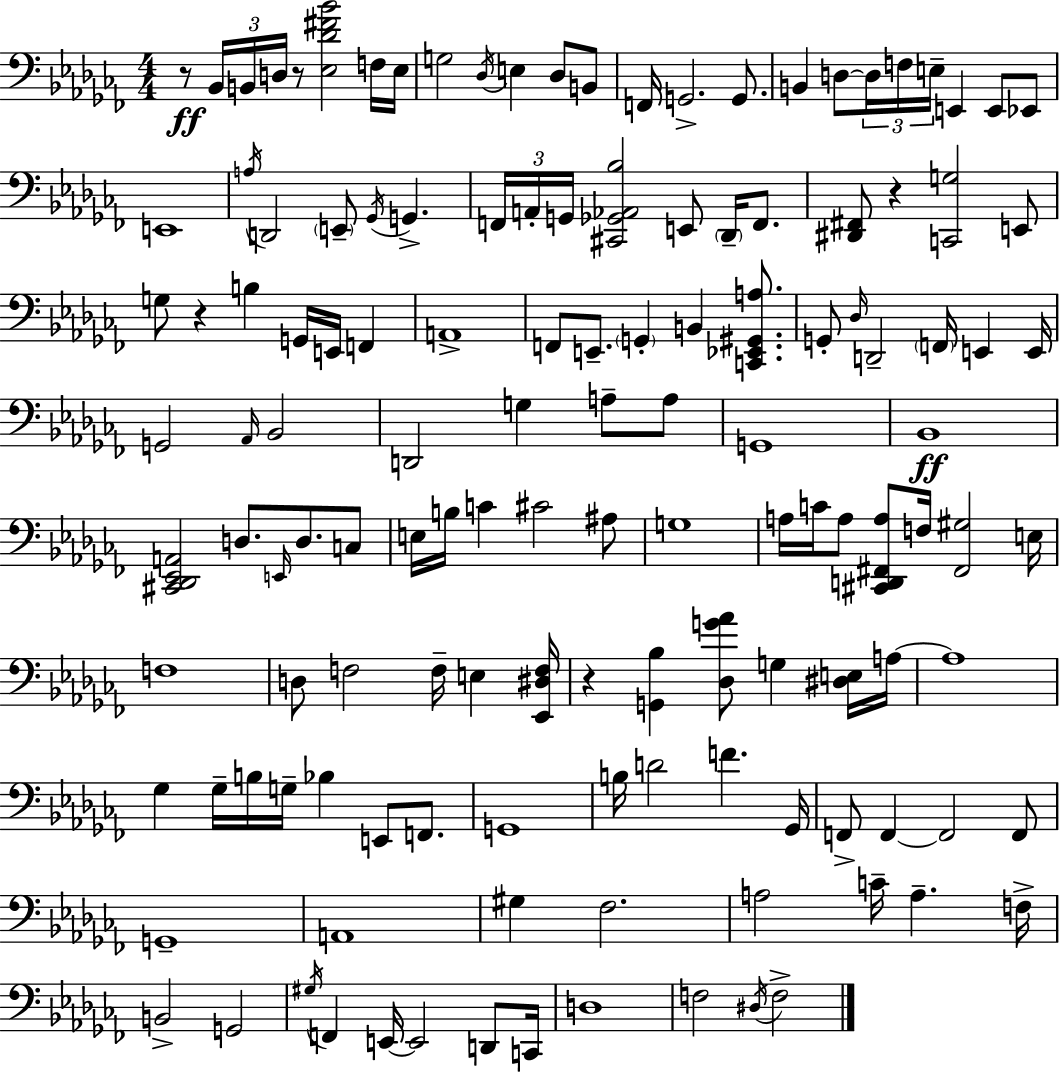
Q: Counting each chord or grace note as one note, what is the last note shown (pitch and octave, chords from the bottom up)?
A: F3